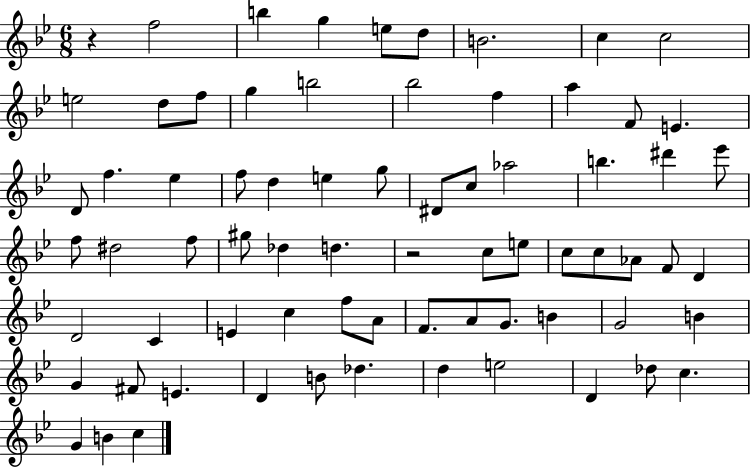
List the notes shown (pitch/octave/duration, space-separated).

R/q F5/h B5/q G5/q E5/e D5/e B4/h. C5/q C5/h E5/h D5/e F5/e G5/q B5/h Bb5/h F5/q A5/q F4/e E4/q. D4/e F5/q. Eb5/q F5/e D5/q E5/q G5/e D#4/e C5/e Ab5/h B5/q. D#6/q Eb6/e F5/e D#5/h F5/e G#5/e Db5/q D5/q. R/h C5/e E5/e C5/e C5/e Ab4/e F4/e D4/q D4/h C4/q E4/q C5/q F5/e A4/e F4/e. A4/e G4/e. B4/q G4/h B4/q G4/q F#4/e E4/q. D4/q B4/e Db5/q. D5/q E5/h D4/q Db5/e C5/q. G4/q B4/q C5/q